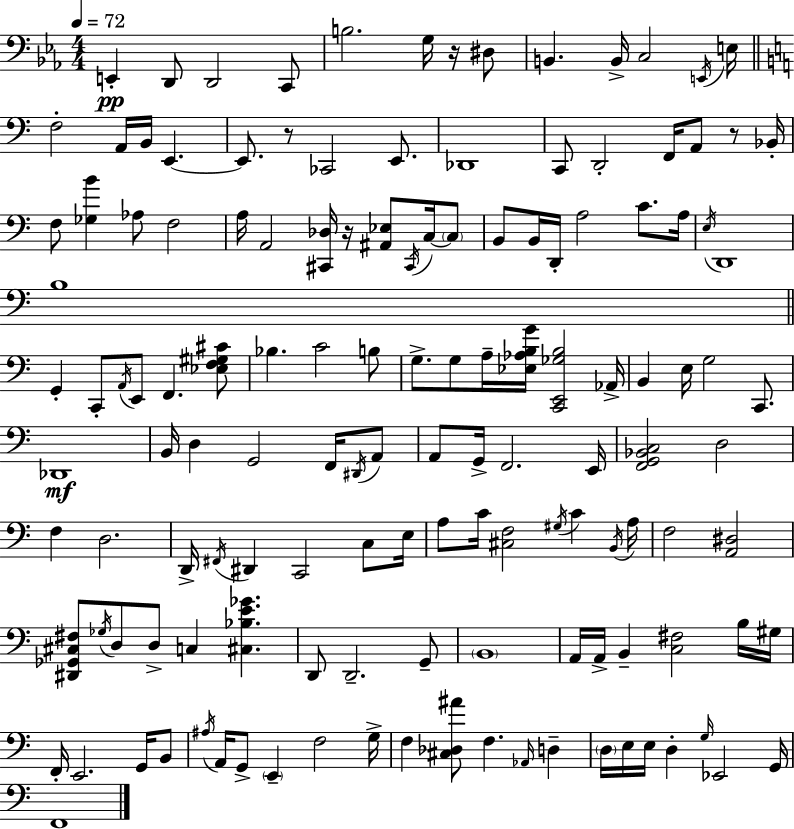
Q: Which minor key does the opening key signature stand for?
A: C minor